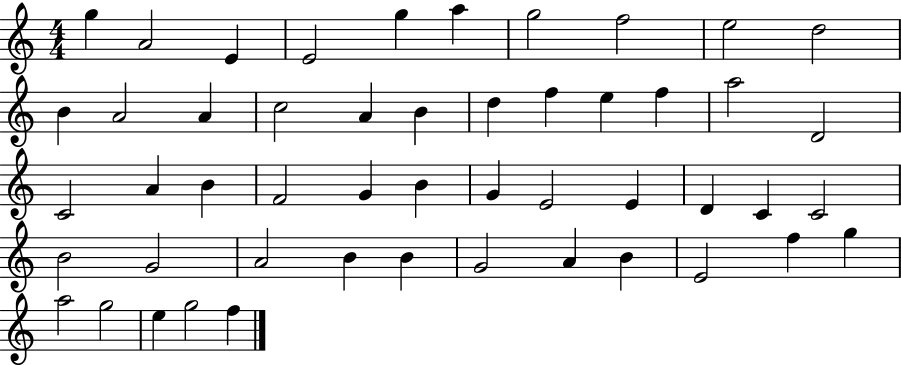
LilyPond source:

{
  \clef treble
  \numericTimeSignature
  \time 4/4
  \key c \major
  g''4 a'2 e'4 | e'2 g''4 a''4 | g''2 f''2 | e''2 d''2 | \break b'4 a'2 a'4 | c''2 a'4 b'4 | d''4 f''4 e''4 f''4 | a''2 d'2 | \break c'2 a'4 b'4 | f'2 g'4 b'4 | g'4 e'2 e'4 | d'4 c'4 c'2 | \break b'2 g'2 | a'2 b'4 b'4 | g'2 a'4 b'4 | e'2 f''4 g''4 | \break a''2 g''2 | e''4 g''2 f''4 | \bar "|."
}